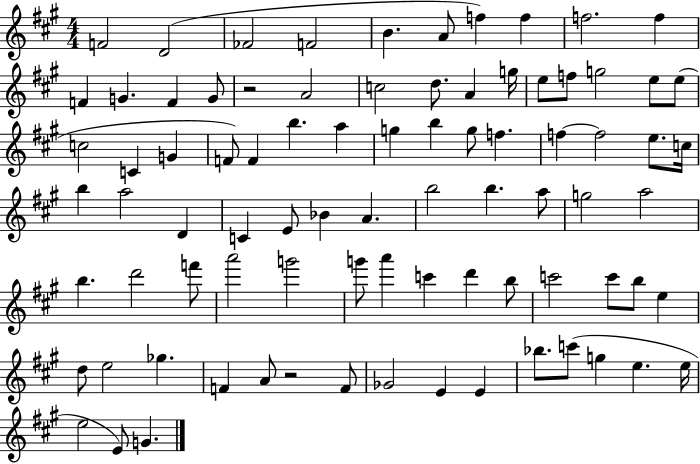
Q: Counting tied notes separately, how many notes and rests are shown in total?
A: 84